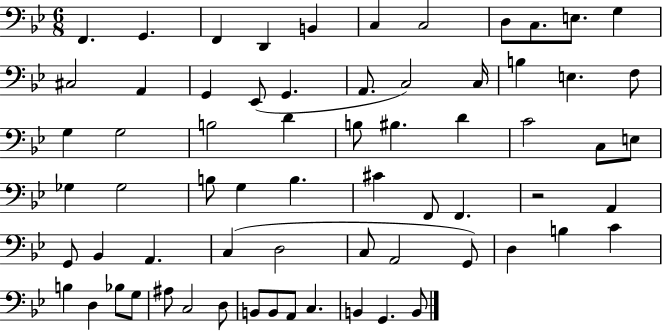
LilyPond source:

{
  \clef bass
  \numericTimeSignature
  \time 6/8
  \key bes \major
  f,4. g,4. | f,4 d,4 b,4 | c4 c2 | d8 c8. e8. g4 | \break cis2 a,4 | g,4 ees,8( g,4. | a,8. c2) c16 | b4 e4. f8 | \break g4 g2 | b2 d'4 | b8 bis4. d'4 | c'2 c8 e8 | \break ges4 ges2 | b8 g4 b4. | cis'4 f,8 f,4. | r2 a,4 | \break g,8 bes,4 a,4. | c4( d2 | c8 a,2 g,8) | d4 b4 c'4 | \break b4 d4 bes8 g8 | ais8 c2 d8 | b,8 b,8 a,8 c4. | b,4 g,4. b,8 | \break \bar "|."
}